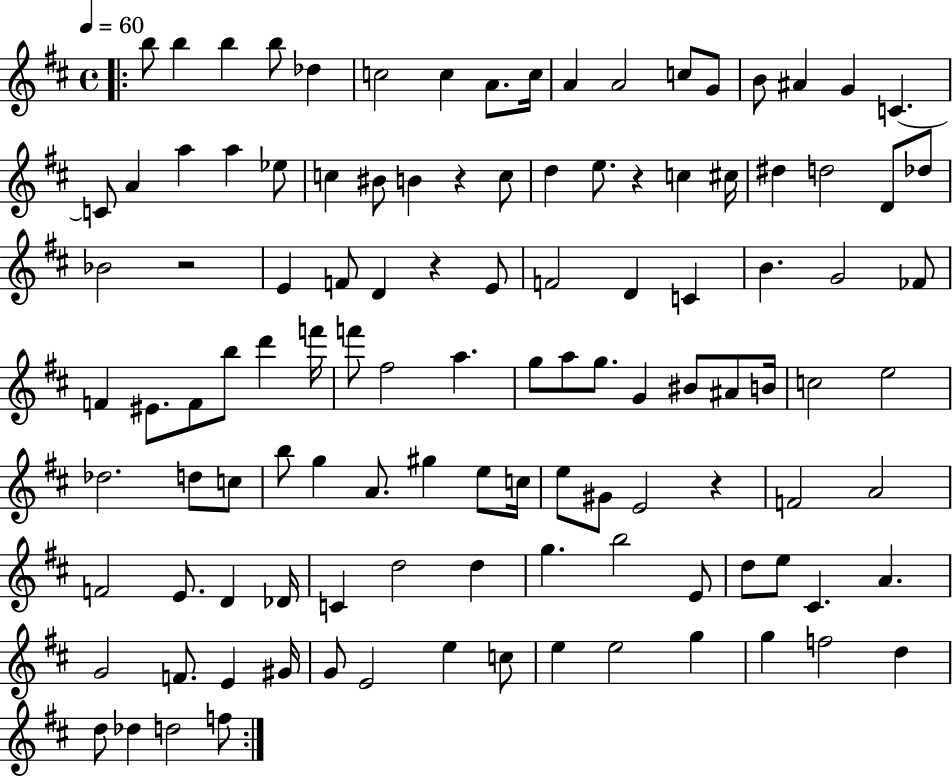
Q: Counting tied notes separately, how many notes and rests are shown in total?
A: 114